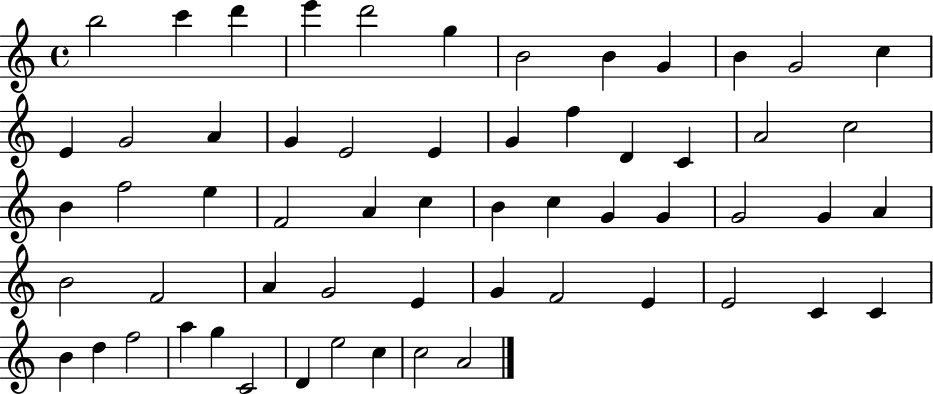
B5/h C6/q D6/q E6/q D6/h G5/q B4/h B4/q G4/q B4/q G4/h C5/q E4/q G4/h A4/q G4/q E4/h E4/q G4/q F5/q D4/q C4/q A4/h C5/h B4/q F5/h E5/q F4/h A4/q C5/q B4/q C5/q G4/q G4/q G4/h G4/q A4/q B4/h F4/h A4/q G4/h E4/q G4/q F4/h E4/q E4/h C4/q C4/q B4/q D5/q F5/h A5/q G5/q C4/h D4/q E5/h C5/q C5/h A4/h